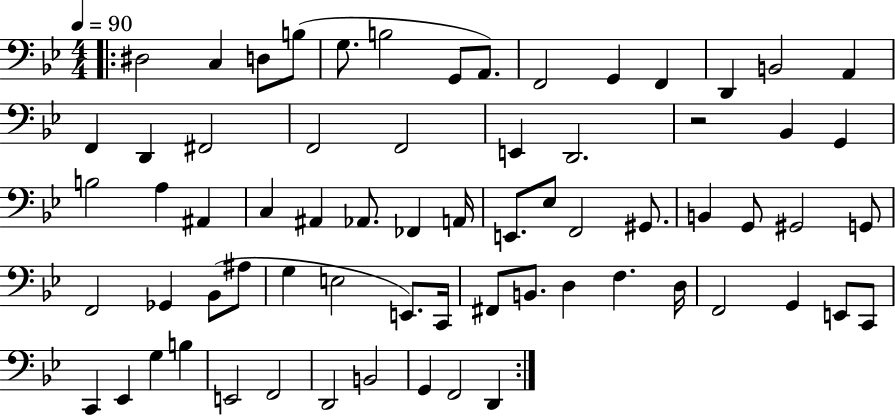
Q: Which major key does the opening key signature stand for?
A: Bb major